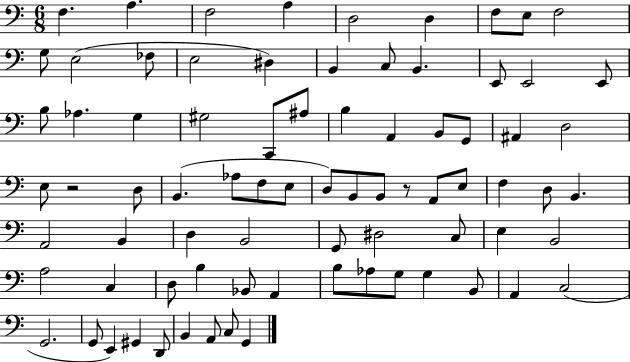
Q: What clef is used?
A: bass